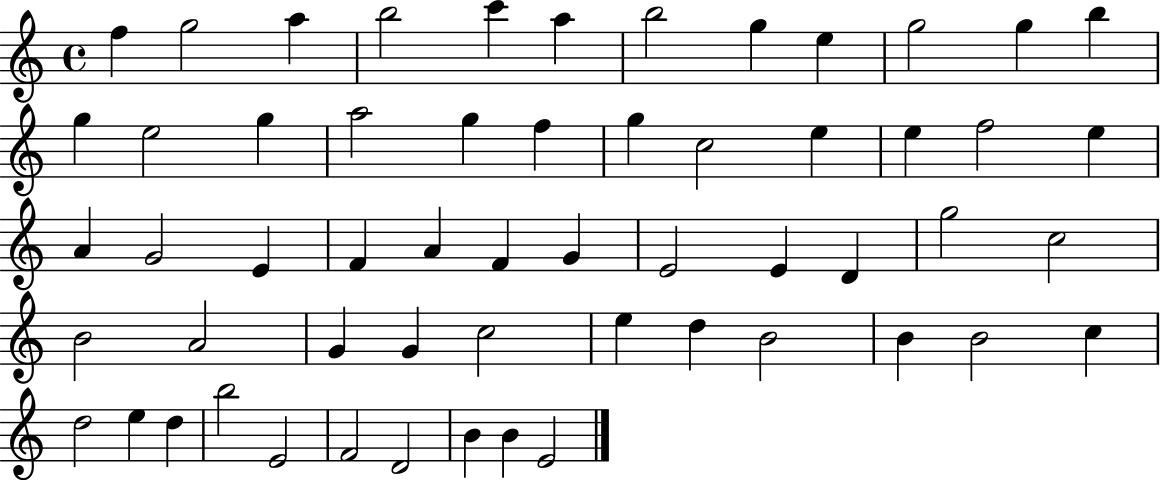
F5/q G5/h A5/q B5/h C6/q A5/q B5/h G5/q E5/q G5/h G5/q B5/q G5/q E5/h G5/q A5/h G5/q F5/q G5/q C5/h E5/q E5/q F5/h E5/q A4/q G4/h E4/q F4/q A4/q F4/q G4/q E4/h E4/q D4/q G5/h C5/h B4/h A4/h G4/q G4/q C5/h E5/q D5/q B4/h B4/q B4/h C5/q D5/h E5/q D5/q B5/h E4/h F4/h D4/h B4/q B4/q E4/h